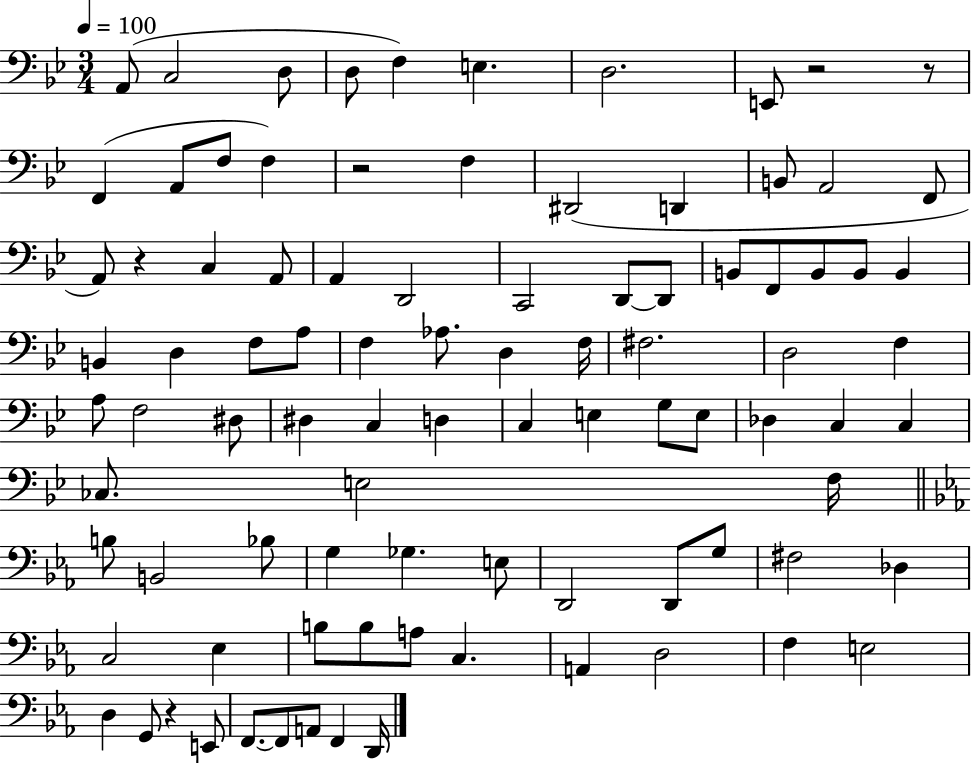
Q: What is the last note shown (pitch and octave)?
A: D2